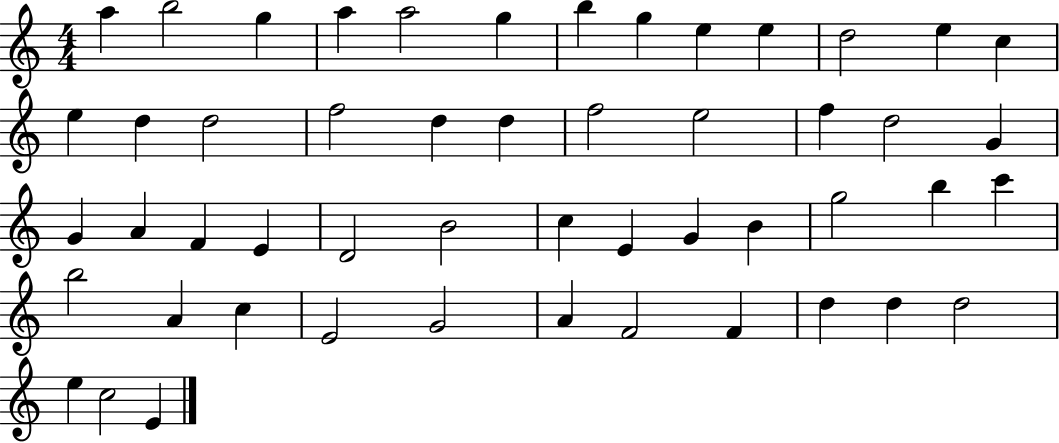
A5/q B5/h G5/q A5/q A5/h G5/q B5/q G5/q E5/q E5/q D5/h E5/q C5/q E5/q D5/q D5/h F5/h D5/q D5/q F5/h E5/h F5/q D5/h G4/q G4/q A4/q F4/q E4/q D4/h B4/h C5/q E4/q G4/q B4/q G5/h B5/q C6/q B5/h A4/q C5/q E4/h G4/h A4/q F4/h F4/q D5/q D5/q D5/h E5/q C5/h E4/q